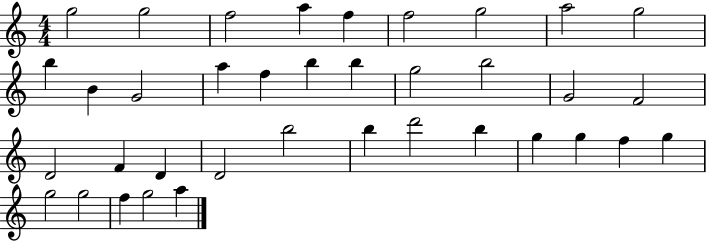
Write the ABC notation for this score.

X:1
T:
M:4/4
L:1/8
K:C
g4 g4 | f4 a2 f2 | f4 g4 | a4 g4 |
b2 B2 G4 | a2 f2 b2 b2 | g4 b4 | G4 F4 |
D4 F2 D2 | D4 b4 | b2 d'4 b2 | g2 g2 f2 g2 |
g4 g4 | f2 g4 a2 |]